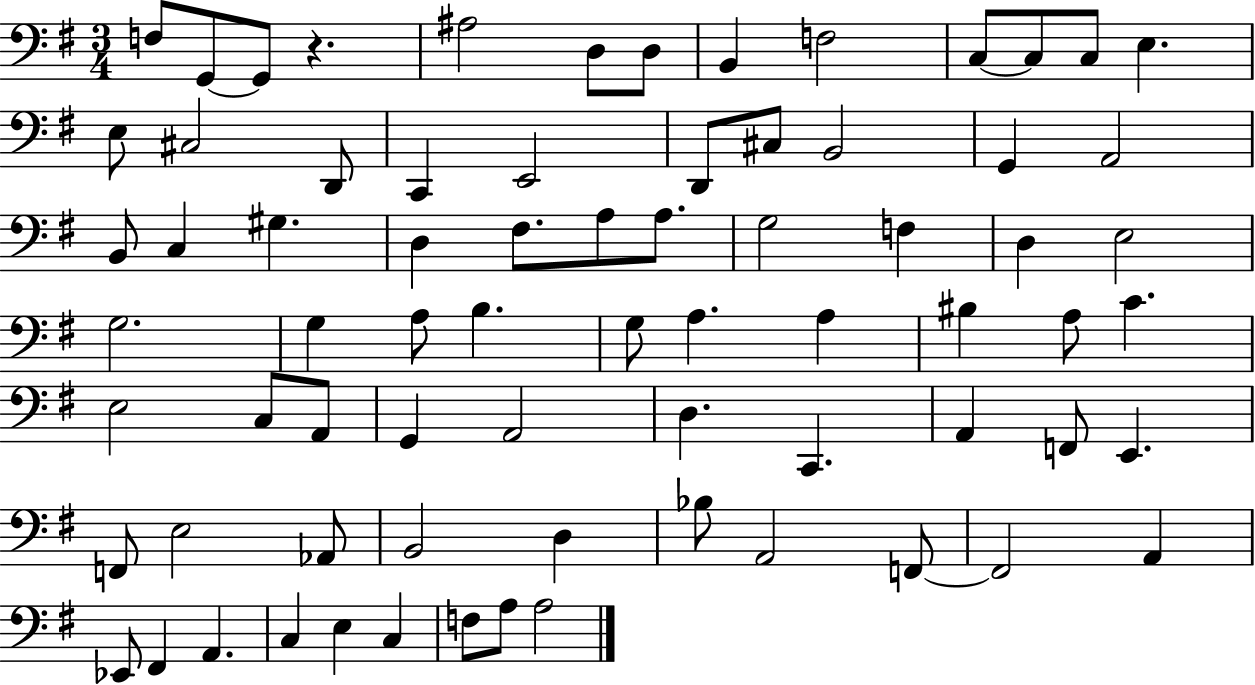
{
  \clef bass
  \numericTimeSignature
  \time 3/4
  \key g \major
  f8 g,8~ g,8 r4. | ais2 d8 d8 | b,4 f2 | c8~ c8 c8 e4. | \break e8 cis2 d,8 | c,4 e,2 | d,8 cis8 b,2 | g,4 a,2 | \break b,8 c4 gis4. | d4 fis8. a8 a8. | g2 f4 | d4 e2 | \break g2. | g4 a8 b4. | g8 a4. a4 | bis4 a8 c'4. | \break e2 c8 a,8 | g,4 a,2 | d4. c,4. | a,4 f,8 e,4. | \break f,8 e2 aes,8 | b,2 d4 | bes8 a,2 f,8~ | f,2 a,4 | \break ees,8 fis,4 a,4. | c4 e4 c4 | f8 a8 a2 | \bar "|."
}